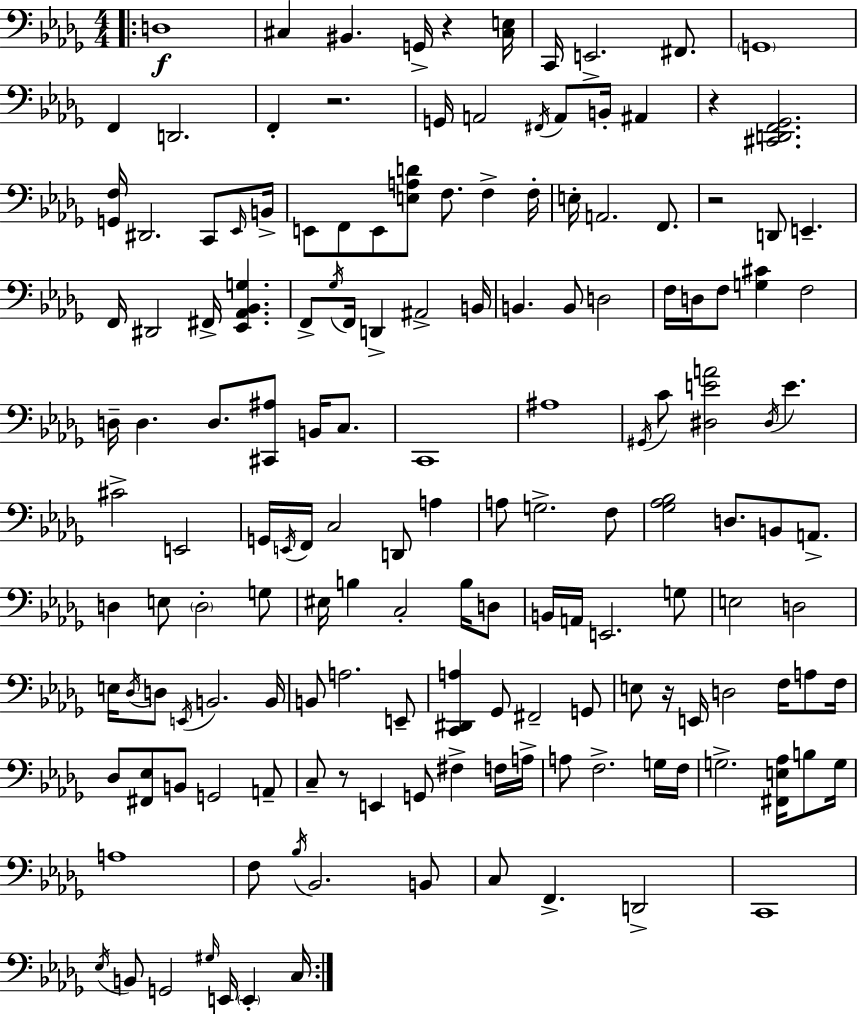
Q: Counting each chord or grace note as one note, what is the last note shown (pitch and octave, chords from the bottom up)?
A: C3